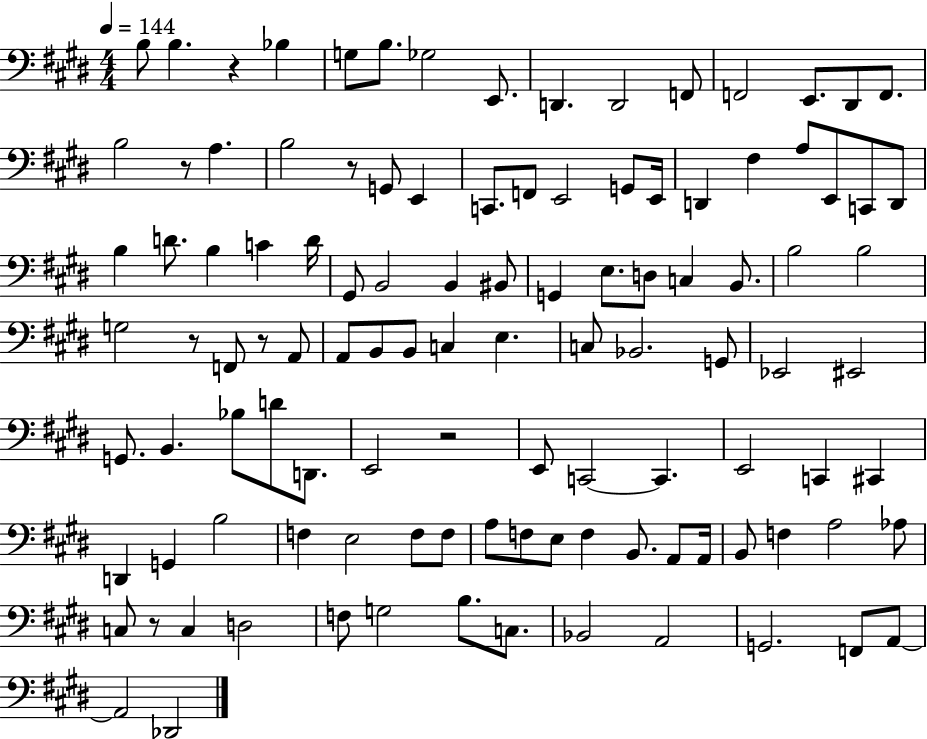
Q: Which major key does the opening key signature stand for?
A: E major